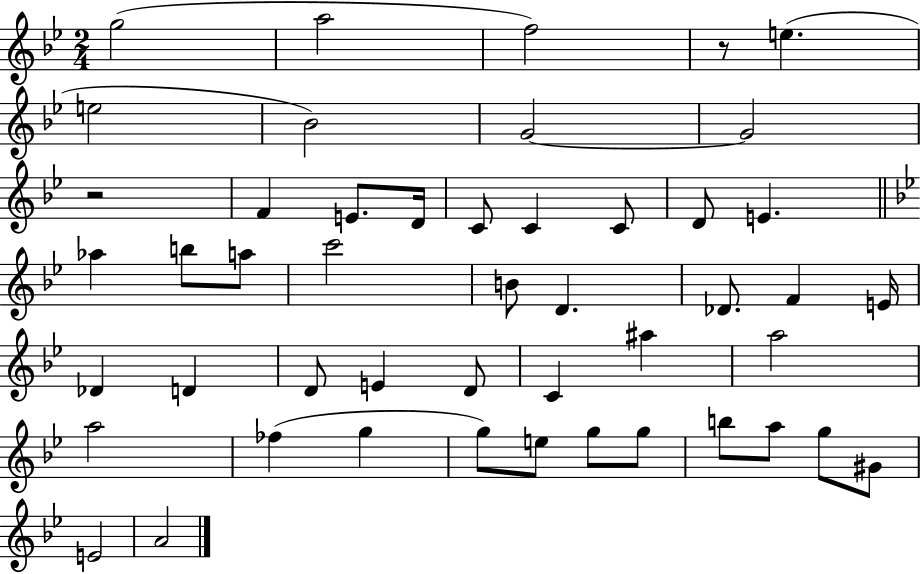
X:1
T:
M:2/4
L:1/8
K:Bb
(g4 | a4 | f4) | z (=e3 |
=e4 | B4) | G4- | G4 |
z4 | F2 =E3/2 D/2 | C C2 C | D =E3 ||
K:Gm
_a2 =b =a | c'4 | =B D3 | _D3/2 F2 =E/2 |
_D2 =D2 | D =E2 D | C2 ^a2 | a4 |
a4 | (_f2 g2 | g) =e g g | =b a g ^G |
=E4 | A4 |]